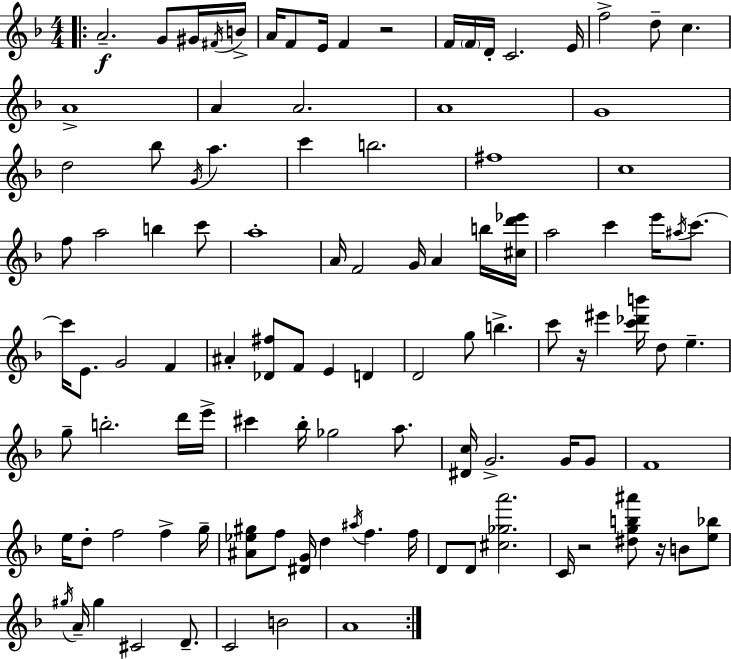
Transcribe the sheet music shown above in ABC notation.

X:1
T:
M:4/4
L:1/8
K:F
|: !f!!tenuto!A6 G ^G/2 {/^F/2} !accent!=B/2 | A/2 F E/2 F2 z4 | F/2 F/2 .D/2 C6 E/2 | !accent!f4 !tenuto!d c3 |
!accent!A8 | A2 A6 | A8 | G8 |
d4 b {/G/2} a3 | c'2 =b6 | ^f8 | c8 |
f a4 =b2 c' | .a8 | A/2 F4 G/2 A2 =b/2 [^cd'_e']/2 | a4 c'2 e'/2 {/^a/2} c'3/2- |
c'/2 E3/2 G4 F2 | .^A2 [_D^f] =F E2 =D2 | D4 g !accent!=b3 | c' z/2 ^e'2 [c'_d'=b']/2 =d !tenuto!=e3 |
!tenuto!g .=b6 d'/2 !accent!e'/2 | ^c'2 .b/2 _g4 a3/2 | [^Dc]/2 !accent!G6 G/2 G | F8 |
e/2 .d f4 !accent!f2 !tenuto!g/2 | [^A_e^g] f [^D=G]/2 =d2 {/^a/2} f3 f/2 | D D [^c_ga']6 | C/2 z4 [^dg=b^a'] z/2 =B [e_b] |
{/^g/2} !tenuto!A/2 ^g2 ^C4 !tenuto!D3/2 | C4 =B4 | A8 :|